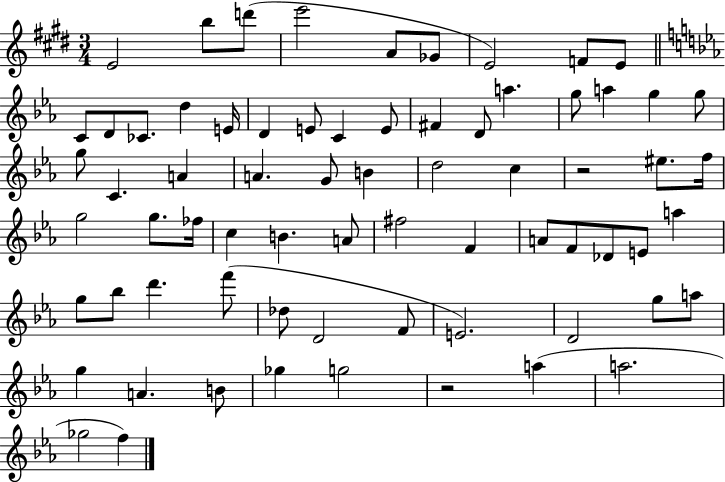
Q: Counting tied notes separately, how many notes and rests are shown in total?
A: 70